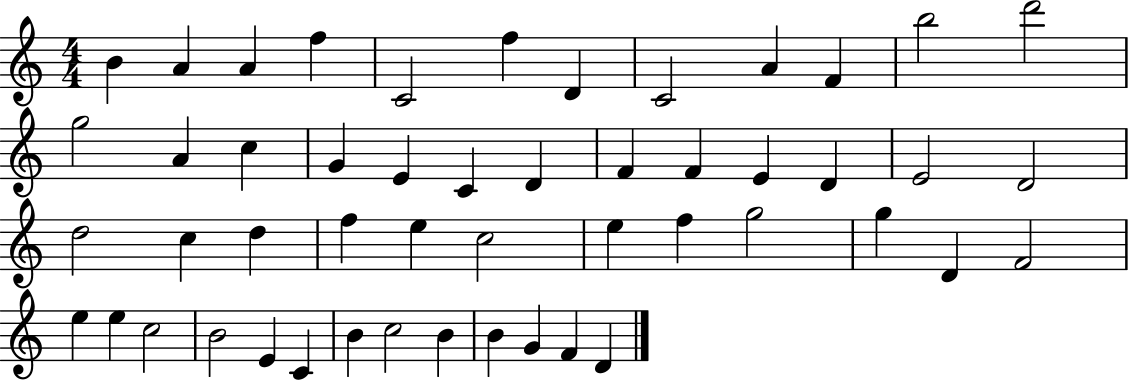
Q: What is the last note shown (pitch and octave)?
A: D4